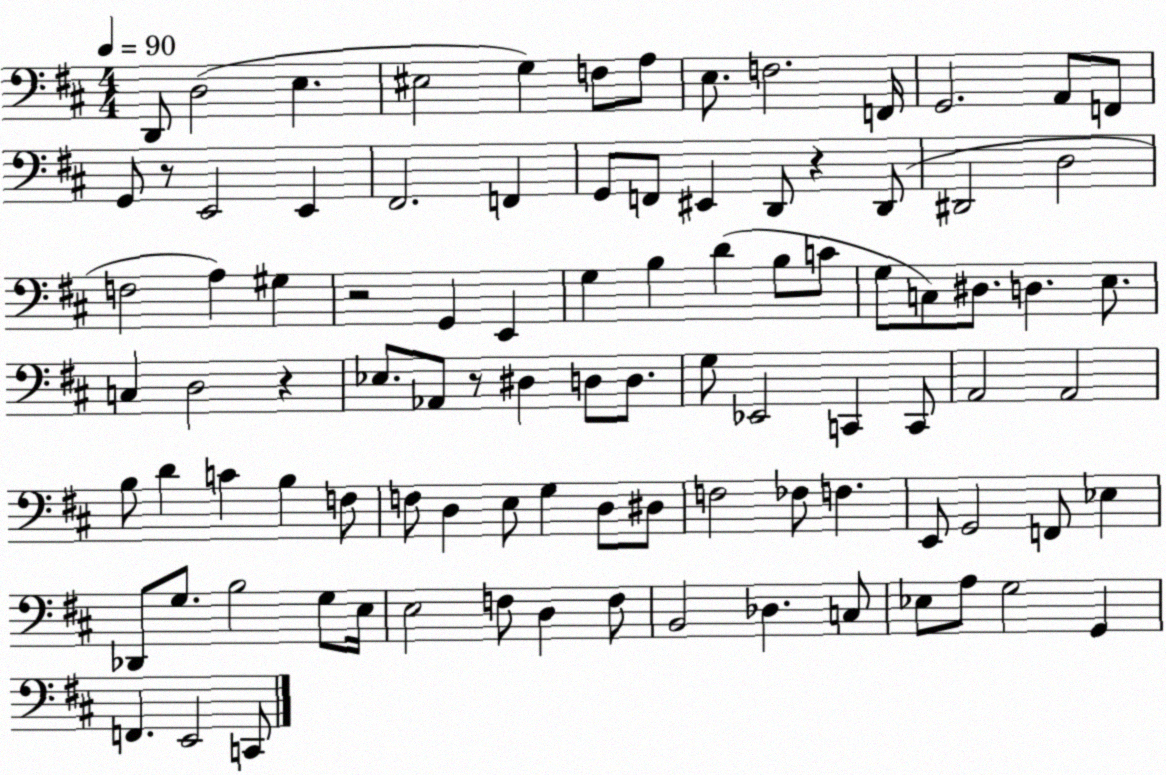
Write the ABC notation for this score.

X:1
T:
M:4/4
L:1/8
Q:1/4=90
K:D clef=bass
D,, (D,4 E,3 | ^E,4 G,2) =F, A, | E,3/2 =F,6 =F,,/2 | G,,6 A,, =F,, |
G,, z E,,4 E,,2 | F,,6 =F,,2 | G,, =F,, ^E,,2 D,, z2 (D,, | ^D,,4 =D,4 |
=F,4 A,2) ^G,2 | z4 G,,2 E,,2 | G,2 B,2 (D2 B, =C | G, =C,) ^D,3/2 =D,3 E,3/2 |
=C,2 D,4 z2 | _E,3/2 _A,, z ^D,2 =D, =D,3/2 | G, _E,,4 =C,,2 =C,, | A,,4 A,,4 |
B, D2 =C2 B,2 =F, | =F, D,2 E, G,2 D, ^D, | =F,4 _F, =F,3 | E,, G,,4 =F,, _E,2 |
_D,, G,3/2 B,4 G, E,/2 | E,4 =F, D,2 =F, | B,,4 _D,3 =C, | _E, A, G,4 G,,2 |
=F,,3 E,,4 =C,, |]